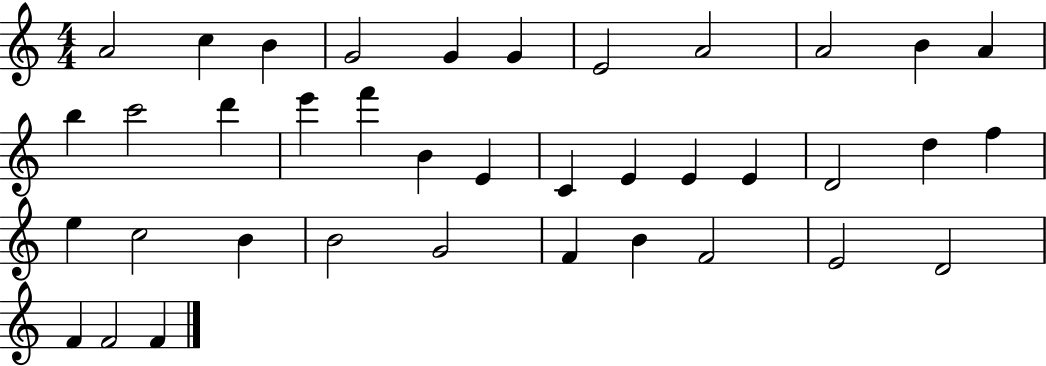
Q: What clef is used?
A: treble